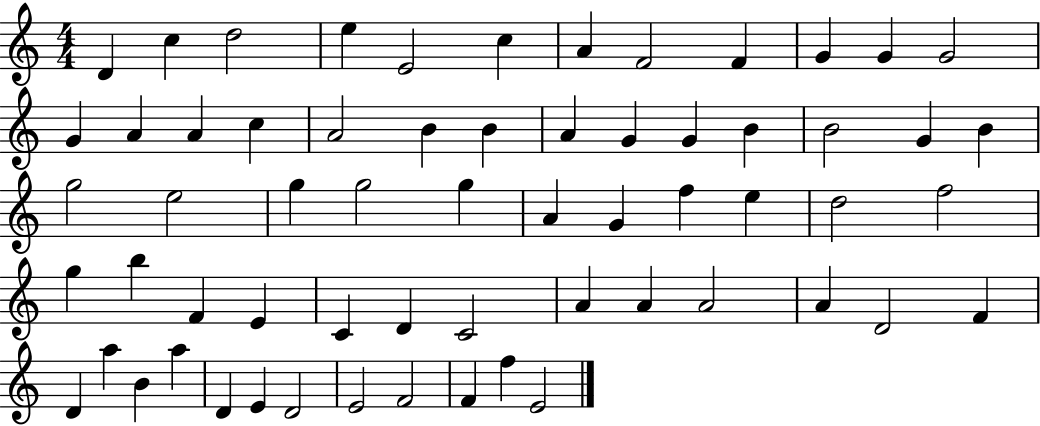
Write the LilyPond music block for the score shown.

{
  \clef treble
  \numericTimeSignature
  \time 4/4
  \key c \major
  d'4 c''4 d''2 | e''4 e'2 c''4 | a'4 f'2 f'4 | g'4 g'4 g'2 | \break g'4 a'4 a'4 c''4 | a'2 b'4 b'4 | a'4 g'4 g'4 b'4 | b'2 g'4 b'4 | \break g''2 e''2 | g''4 g''2 g''4 | a'4 g'4 f''4 e''4 | d''2 f''2 | \break g''4 b''4 f'4 e'4 | c'4 d'4 c'2 | a'4 a'4 a'2 | a'4 d'2 f'4 | \break d'4 a''4 b'4 a''4 | d'4 e'4 d'2 | e'2 f'2 | f'4 f''4 e'2 | \break \bar "|."
}